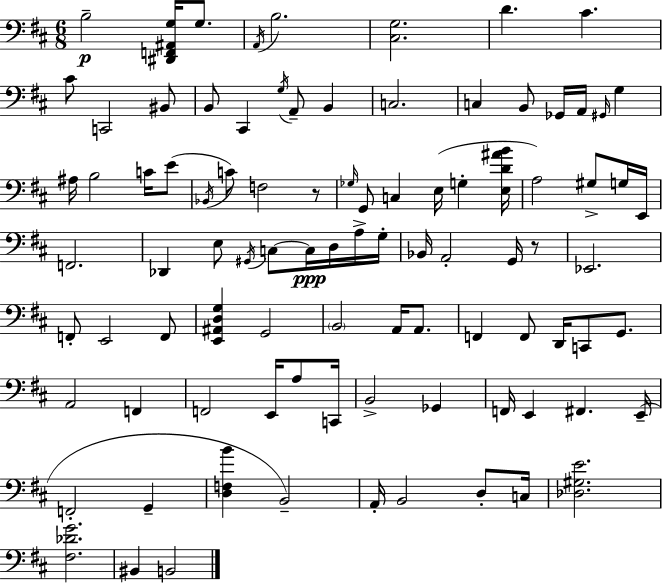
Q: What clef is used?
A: bass